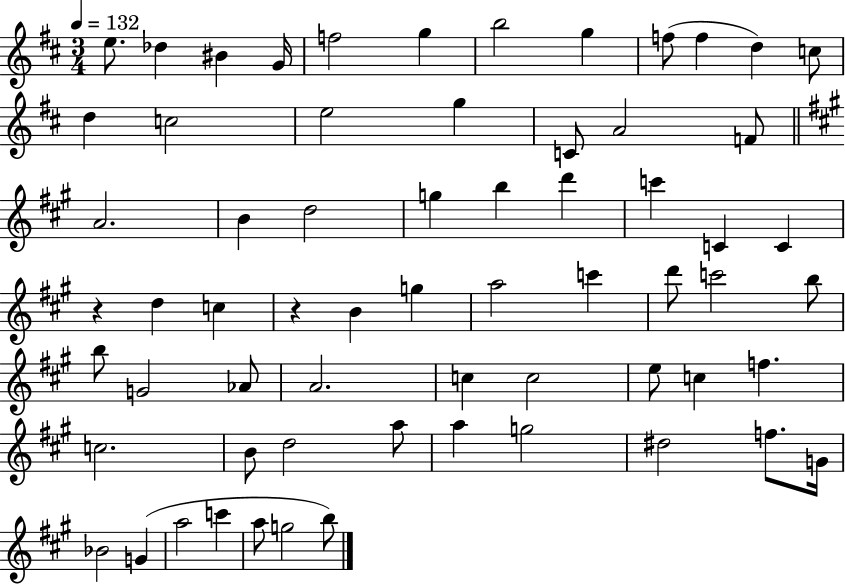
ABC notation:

X:1
T:
M:3/4
L:1/8
Q:1/4=132
K:D
e3/2 _d2 ^B2 G/2 | =f4 g2 | b4 g2 | (=f =f2 d2) =c |
d2 =c4 | e4 g2 | =C A4 =F ||
K:A
A6 | B2 d4 | =g2 b2 d'2 | =c'2 =C2 =C2 |
z2 d2 =c2 | z2 B2 =g2 | a4 =c'2 | d' =c'4 b |
b =G4 _A | A6 | =c2 =c4 | e =c2 =f3 |
=c6 | B d4 a | a2 =g4 | ^d4 =f3/2 =G/2 |
_B4 (=G2 | a4 =c'2 | a =g4 b) |]